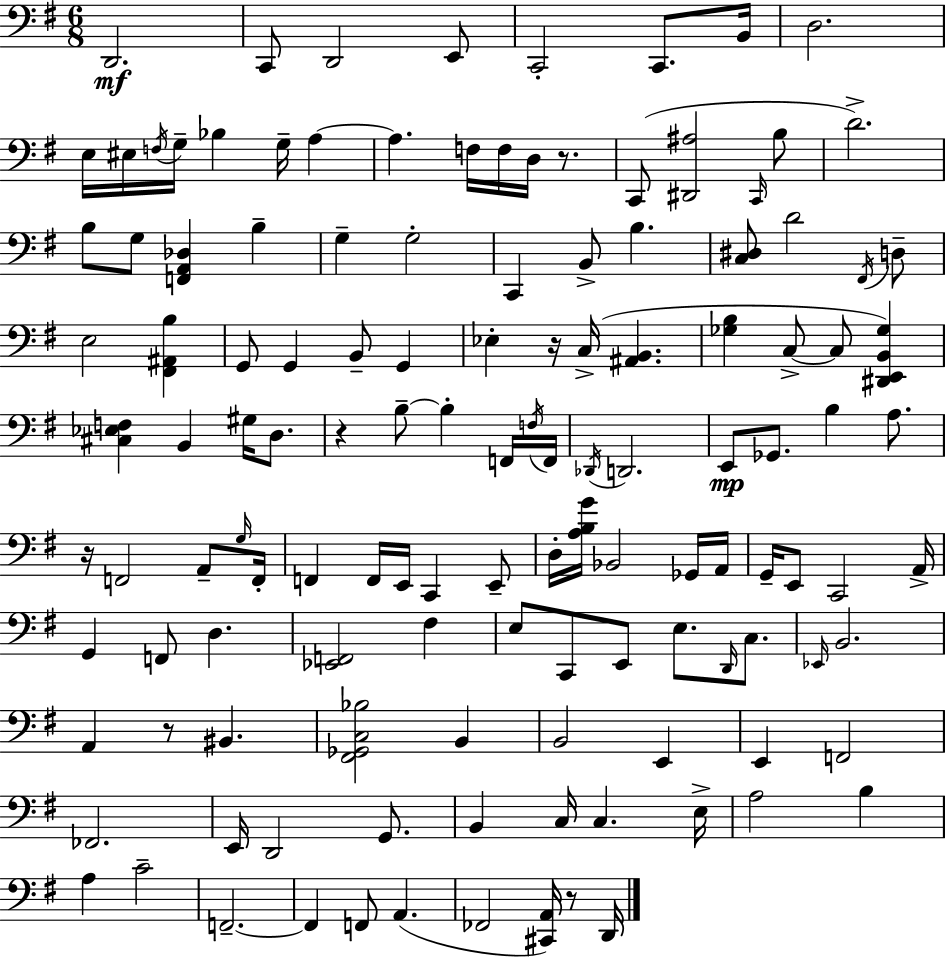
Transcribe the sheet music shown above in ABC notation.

X:1
T:
M:6/8
L:1/8
K:G clef=bass
!mf!D,,6 | C,, D,,4 E,, | .C,,4 C,,3/2 B,,/2 | D,6 |
E,/2 ^E,/2 {/=F,/2} !tenuto!G,/2 _B,2 !tenuto!G,/2 A,2- | A,3 =F,/2 =F,/2 D,/2 z3/2 | (C,, [^D,,^A,]4 {C,,/2} B, | !accent!D6) |
B, G, [=F,,A,,_D,]2 !tenuto!B,2 | !tenuto!G,2 .G,4 | C,,2 !accent!B,, B,3 | [C,^D,] =D4 {/F,,/2} !tenuto!=D, |
E,4 [F,,^A,,B,]2 | G,, G,,2 !tenuto!B,, G,,2 | ._E,2 z/2 (!accent!C,/2 [^A,,B,,]3 | [_G,B,]2 !accent!C,- C, [^D,,E,,B,,_G,]2) |
[^C,_E,=F,]2 B,,2 ^G,/2 D,3/2 | z2 !tenuto!B,- .B,2 =F,,/2 {/=F,/2} =F,,/2 | {/_D,,/2} =D,,6 | !mp!E,, _G,,3/2 B,2 A,3/2 |
z/2 =F,,4 !tenuto!A,, {G,/2} .=F,,/2 | =F,,2 =F,,/2 E,,/2 C,,2 !tenuto!E,, | .D,/2 [A,B,G]/2 _B,,4 _G,,/2 A,,/2 | !tenuto!G,,/2 E,, C,,4 !accent!A,,/2 |
G,,2 =F,, D,3 | [_E,,=F,,]4 ^F,2 | E, C,, E,, E,3/2 {D,,/2} C,3/2 | {_E,,/2} B,,6 |
A,,2 z ^B,,3 | [F,,_G,,C,_B,]4 =B,,2 | B,,4 E,,2 | E,,2 =F,,4 |
_F,,6 | E,,/2 D,,4 G,,3/2 | B,,2 C,/2 C,3 !accent!E,/2 | A,4 B,2 |
A,2 !tenuto!C4 | !tenuto!=F,,6- | =F,,2 =F,, (A,,3 | _F,,4 [^C,,A,,]/2) z D,,/2 |]